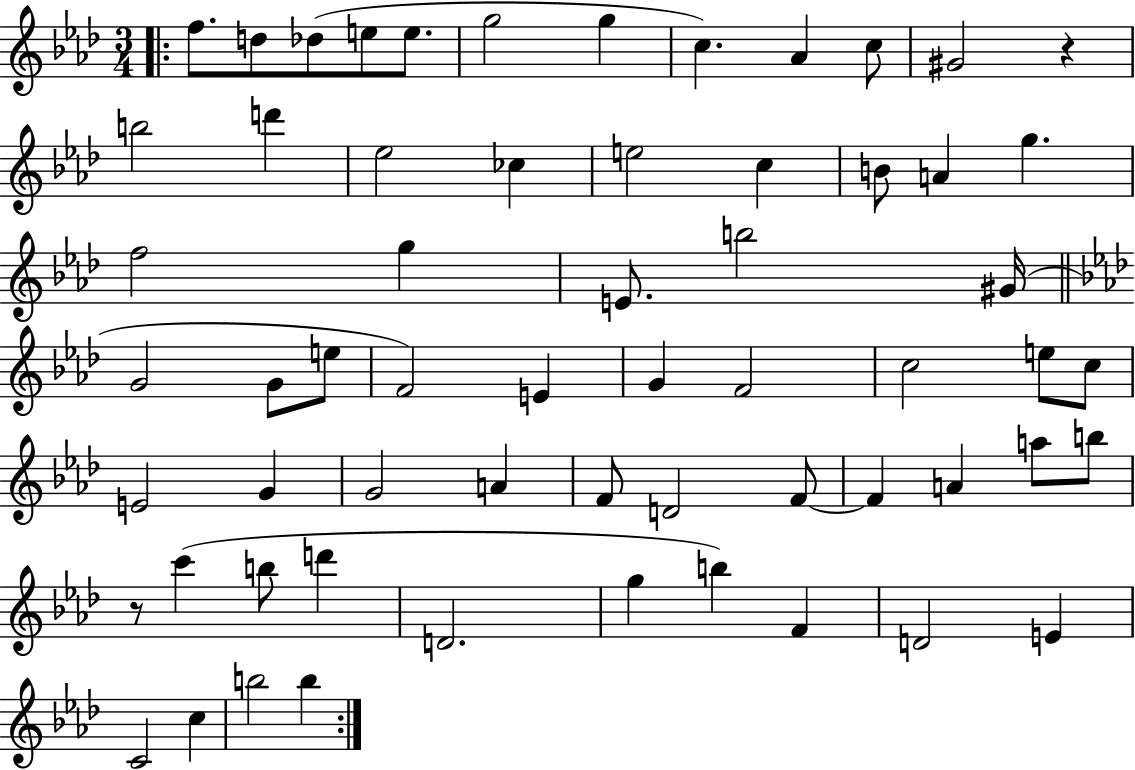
{
  \clef treble
  \numericTimeSignature
  \time 3/4
  \key aes \major
  \repeat volta 2 { \bar ".|:" f''8. d''8 des''8( e''8 e''8. | g''2 g''4 | c''4.) aes'4 c''8 | gis'2 r4 | \break b''2 d'''4 | ees''2 ces''4 | e''2 c''4 | b'8 a'4 g''4. | \break f''2 g''4 | e'8. b''2 gis'16( | \bar "||" \break \key f \minor g'2 g'8 e''8 | f'2) e'4 | g'4 f'2 | c''2 e''8 c''8 | \break e'2 g'4 | g'2 a'4 | f'8 d'2 f'8~ | f'4 a'4 a''8 b''8 | \break r8 c'''4( b''8 d'''4 | d'2. | g''4 b''4) f'4 | d'2 e'4 | \break c'2 c''4 | b''2 b''4 | }
}